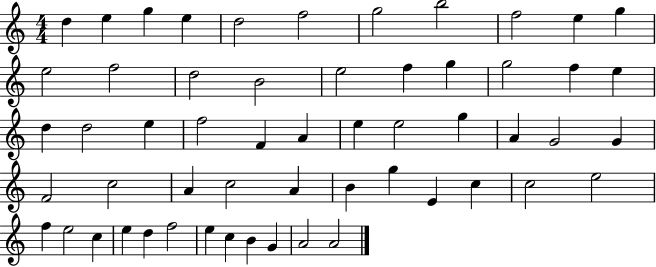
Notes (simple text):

D5/q E5/q G5/q E5/q D5/h F5/h G5/h B5/h F5/h E5/q G5/q E5/h F5/h D5/h B4/h E5/h F5/q G5/q G5/h F5/q E5/q D5/q D5/h E5/q F5/h F4/q A4/q E5/q E5/h G5/q A4/q G4/h G4/q F4/h C5/h A4/q C5/h A4/q B4/q G5/q E4/q C5/q C5/h E5/h F5/q E5/h C5/q E5/q D5/q F5/h E5/q C5/q B4/q G4/q A4/h A4/h